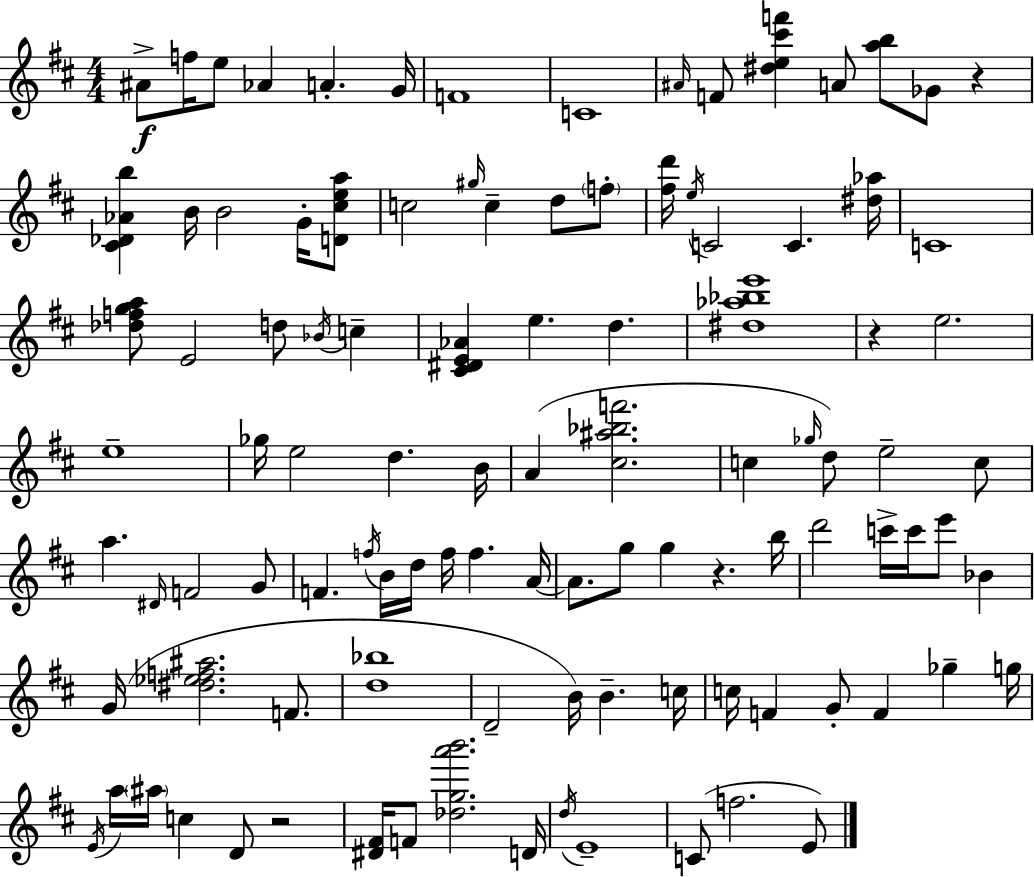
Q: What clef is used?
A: treble